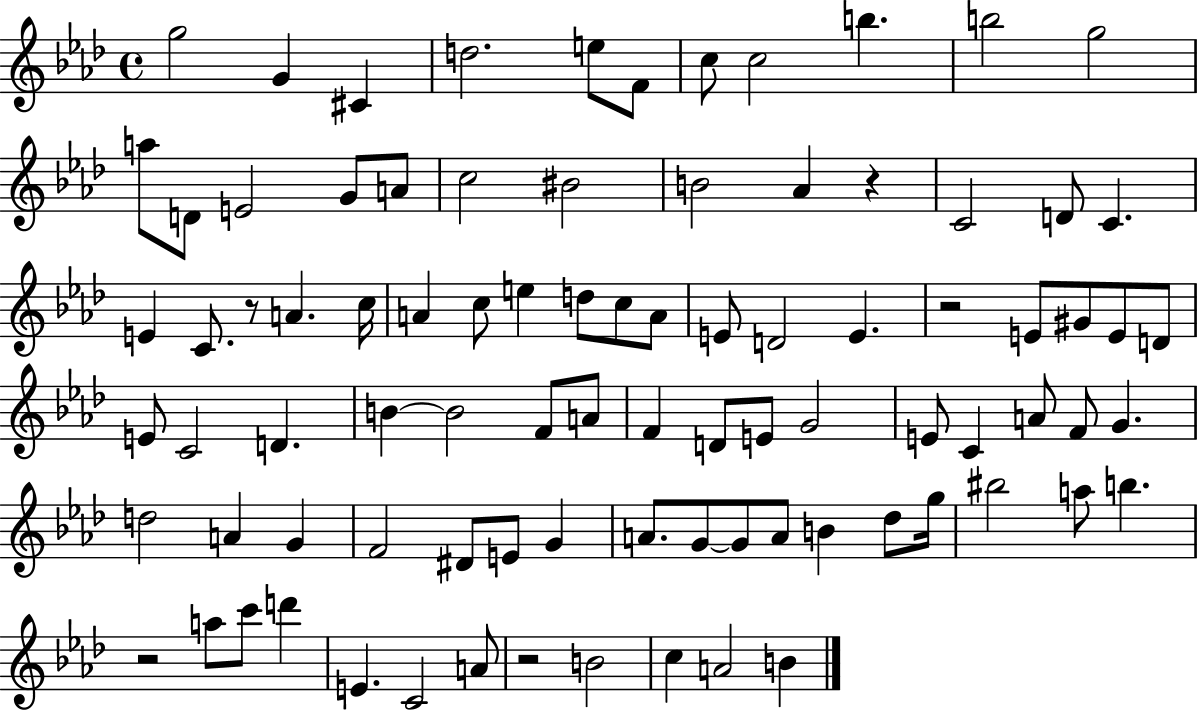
{
  \clef treble
  \time 4/4
  \defaultTimeSignature
  \key aes \major
  g''2 g'4 cis'4 | d''2. e''8 f'8 | c''8 c''2 b''4. | b''2 g''2 | \break a''8 d'8 e'2 g'8 a'8 | c''2 bis'2 | b'2 aes'4 r4 | c'2 d'8 c'4. | \break e'4 c'8. r8 a'4. c''16 | a'4 c''8 e''4 d''8 c''8 a'8 | e'8 d'2 e'4. | r2 e'8 gis'8 e'8 d'8 | \break e'8 c'2 d'4. | b'4~ b'2 f'8 a'8 | f'4 d'8 e'8 g'2 | e'8 c'4 a'8 f'8 g'4. | \break d''2 a'4 g'4 | f'2 dis'8 e'8 g'4 | a'8. g'8~ g'8 a'8 b'4 des''8 g''16 | bis''2 a''8 b''4. | \break r2 a''8 c'''8 d'''4 | e'4. c'2 a'8 | r2 b'2 | c''4 a'2 b'4 | \break \bar "|."
}